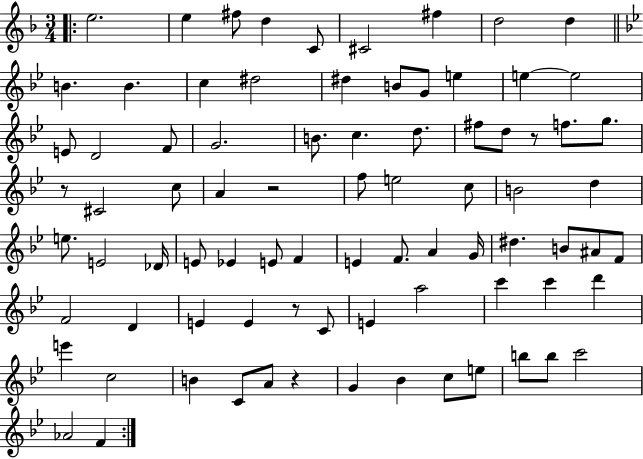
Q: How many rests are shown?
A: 5